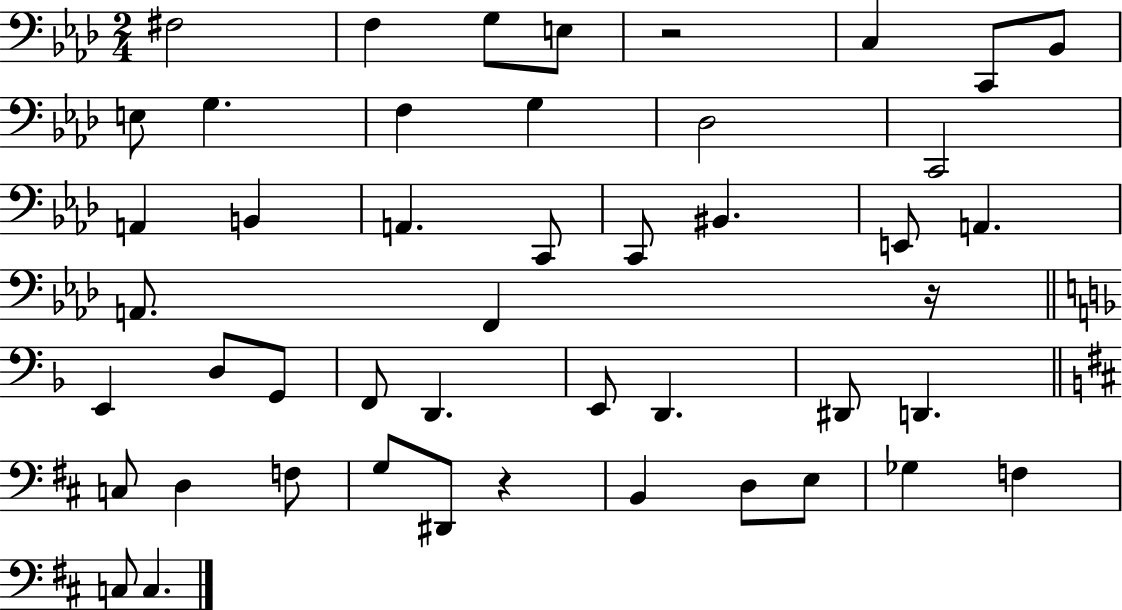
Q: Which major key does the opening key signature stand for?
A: Ab major